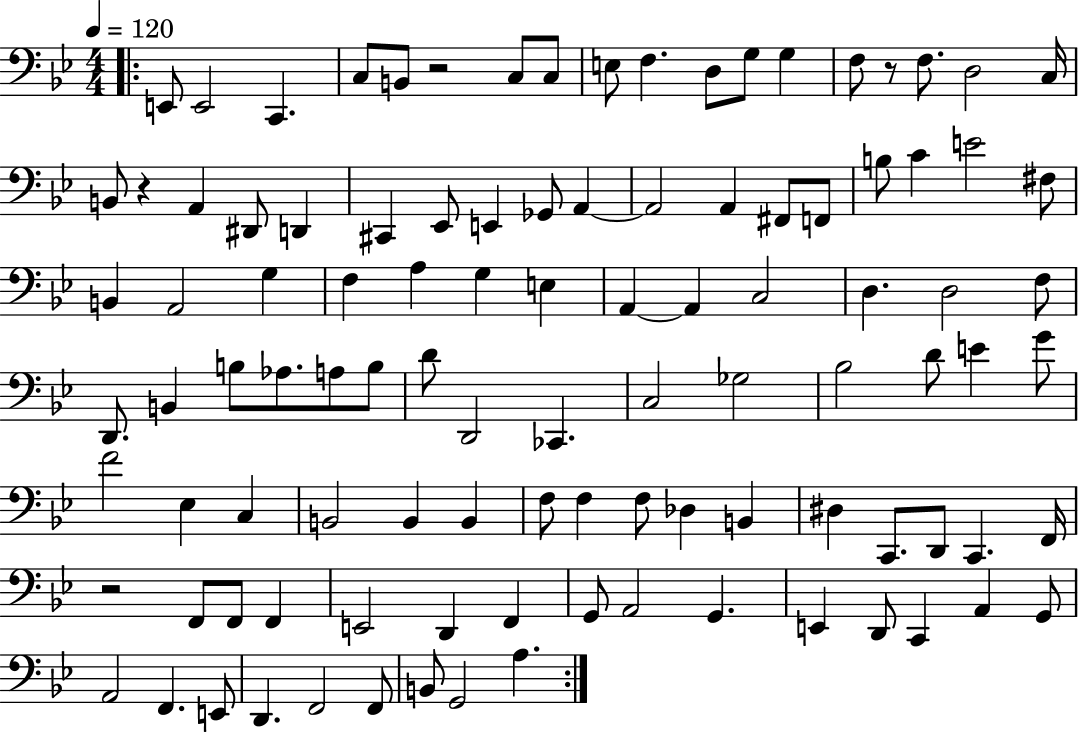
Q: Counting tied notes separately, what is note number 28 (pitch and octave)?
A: F#2